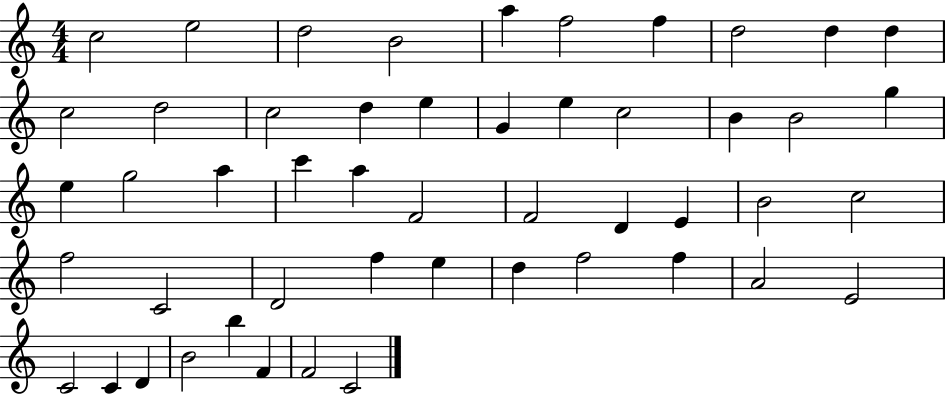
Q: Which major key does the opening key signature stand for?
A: C major